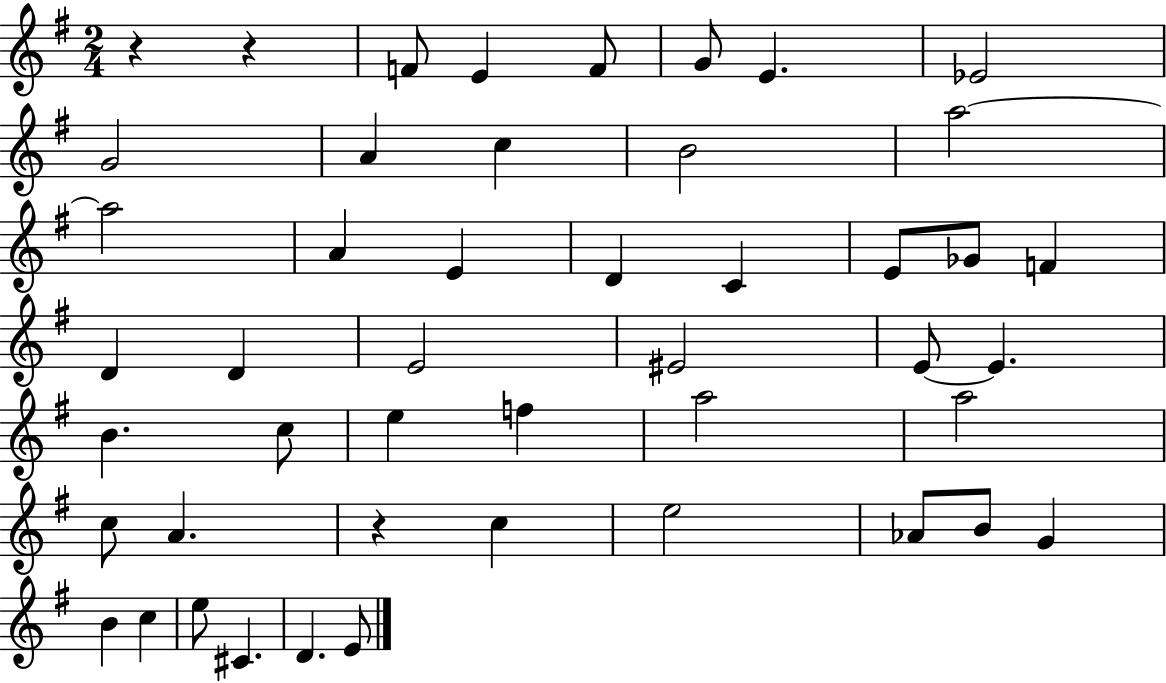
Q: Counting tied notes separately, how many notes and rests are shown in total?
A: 47